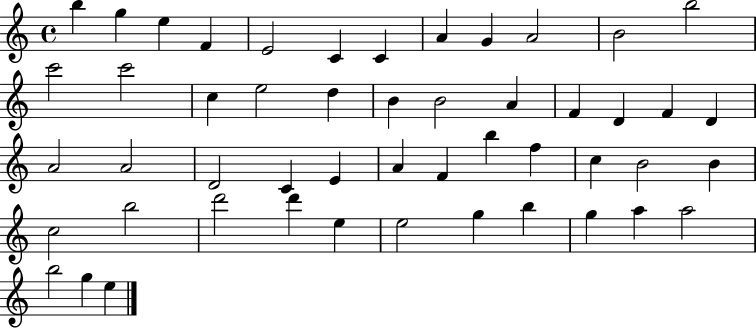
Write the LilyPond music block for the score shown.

{
  \clef treble
  \time 4/4
  \defaultTimeSignature
  \key c \major
  b''4 g''4 e''4 f'4 | e'2 c'4 c'4 | a'4 g'4 a'2 | b'2 b''2 | \break c'''2 c'''2 | c''4 e''2 d''4 | b'4 b'2 a'4 | f'4 d'4 f'4 d'4 | \break a'2 a'2 | d'2 c'4 e'4 | a'4 f'4 b''4 f''4 | c''4 b'2 b'4 | \break c''2 b''2 | d'''2 d'''4 e''4 | e''2 g''4 b''4 | g''4 a''4 a''2 | \break b''2 g''4 e''4 | \bar "|."
}